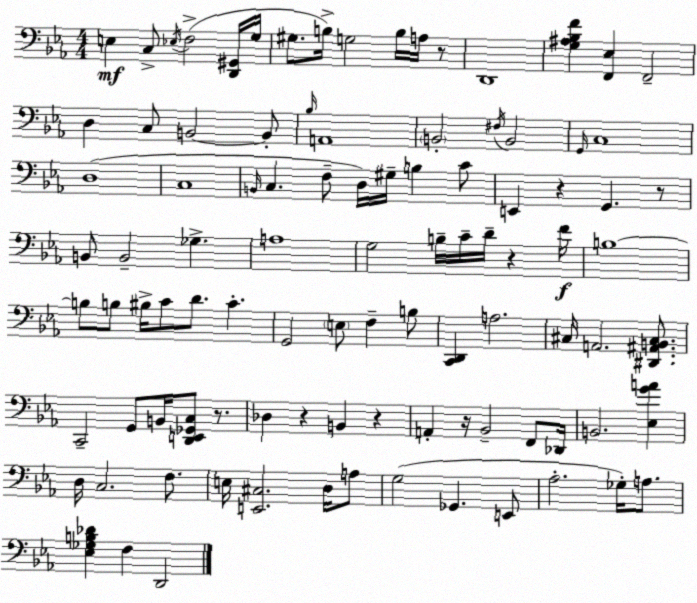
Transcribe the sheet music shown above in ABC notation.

X:1
T:
M:4/4
L:1/8
K:Cm clef=bass
!mf!=E,2 !accent!C, {/_E,/2} (!accent!F,4 [D,,^G,,]/2 =G,/2 | ^G,3/2 !accent!=B,/2) =G,4 =B,/2 =A,/2 z | D,,8 | [G,^A,B,F]2 [F,,E,]2 !tenuto!F,,4 |
D,2 C, =B,,4- .=B,, | {B,/2} =A,,8 | .=B,,4 {/^F,/2} =B,,4 | {G,,/2} C,8 |
(D,8 | C,8 | {=B,,/2} C,3 !tenuto!F, D,/2) !tenuto!^G,/2 =B,2 C | =E,,2 z2 G,,3 z |
=B,, !tenuto!=B,,4 !accent!_G,3 | =A,8 | G,4 !tenuto!=B,/2 !tenuto!C/2 !tenuto!D/2 z2 !f!F/2 | =B,8- |
=B, =B, !accent!^B,/2 C D3/2 .C3 | G,,4 =E, !tenuto!F,2 =B, | [C,,D,,]2 =A,6 | ^C,/2 =A,,6 [^D,,^A,,=B,,^C,]3/2 |
!tenuto!C,,4 G,, =B,,/2 [D,,=E,,_G,,C,] z3/2 | _D,2 z2 =B,,2 z2 | .=A,,2 z/2 !tenuto!B,,4 F,, _D,,/2 | =B,,6 [E,G=A]2 |
D,/2 C,6 F,3/2 | =E,/2 [=E,,^C,]6 D,/2 =A, | (G,4 _G,,3 =E,, | .A,6 ._G,/2) =A,3/2 |
[E,_G,=B,_D]2 F,2 =D,,4 |]